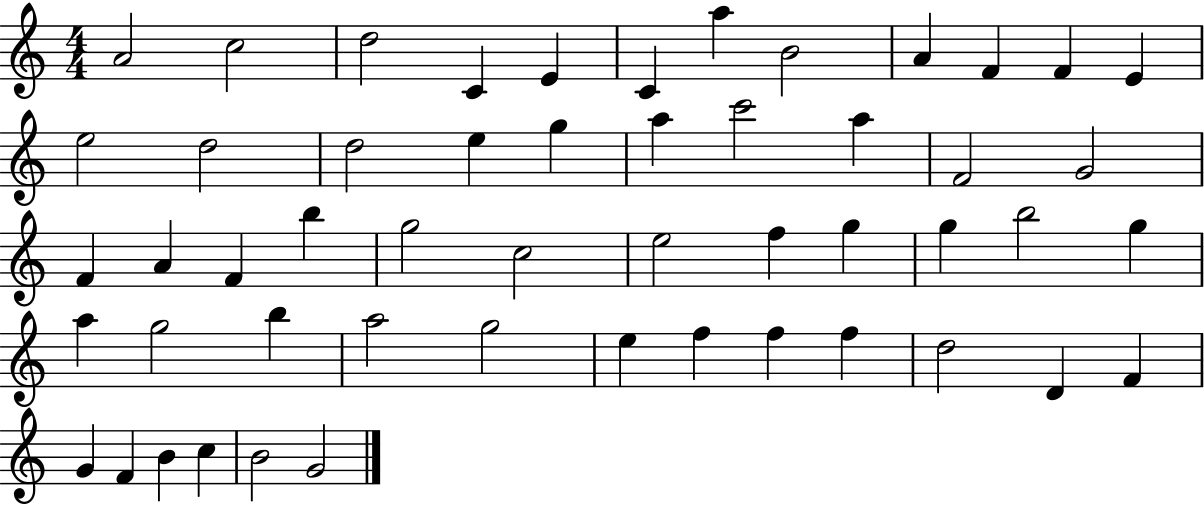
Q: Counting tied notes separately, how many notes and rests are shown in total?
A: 52